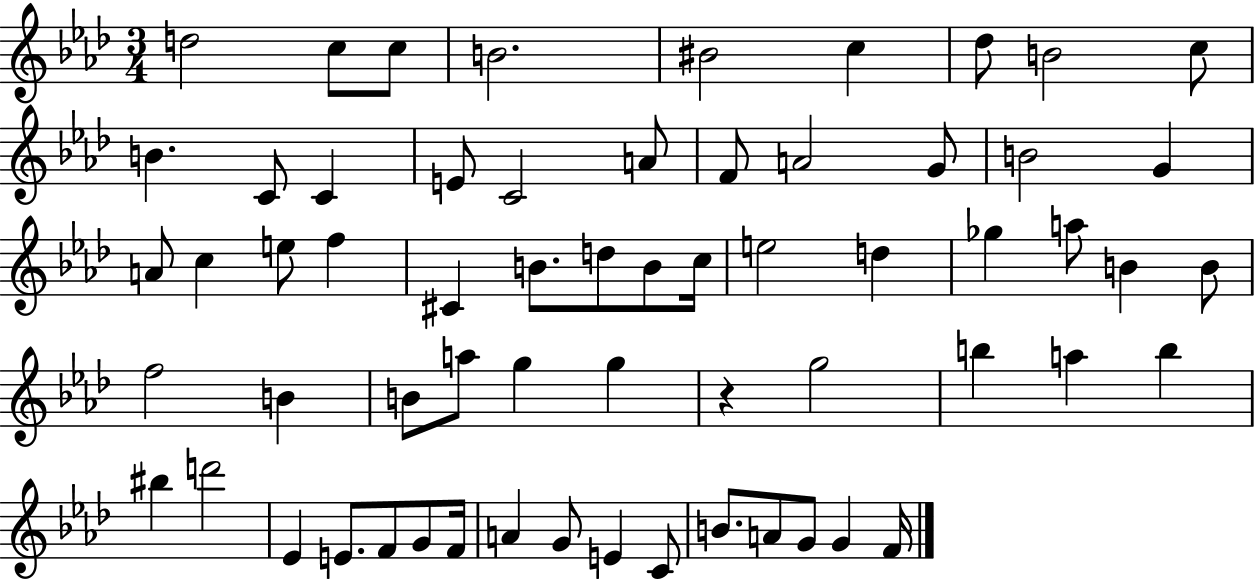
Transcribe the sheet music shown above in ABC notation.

X:1
T:
M:3/4
L:1/8
K:Ab
=d4 c c | =B6 | ^B4 c2 | d =B4 c |
=B3 C C2 | =E C4 =A | F =A4 G | =B4 G2 |
=A c2 =e f2 | ^C2 =B3/2 =d =B =c/2 | =e4 =d2 | _g2 =a =B2 =B |
f4 =B2 | =B =a g2 g2 | z2 g4 | =b2 =a2 =b2 |
^b2 =d'4 | E2 =E3/2 F G F/2 | =A2 G =E2 C | =B3/2 =A G G2 F/2 |]